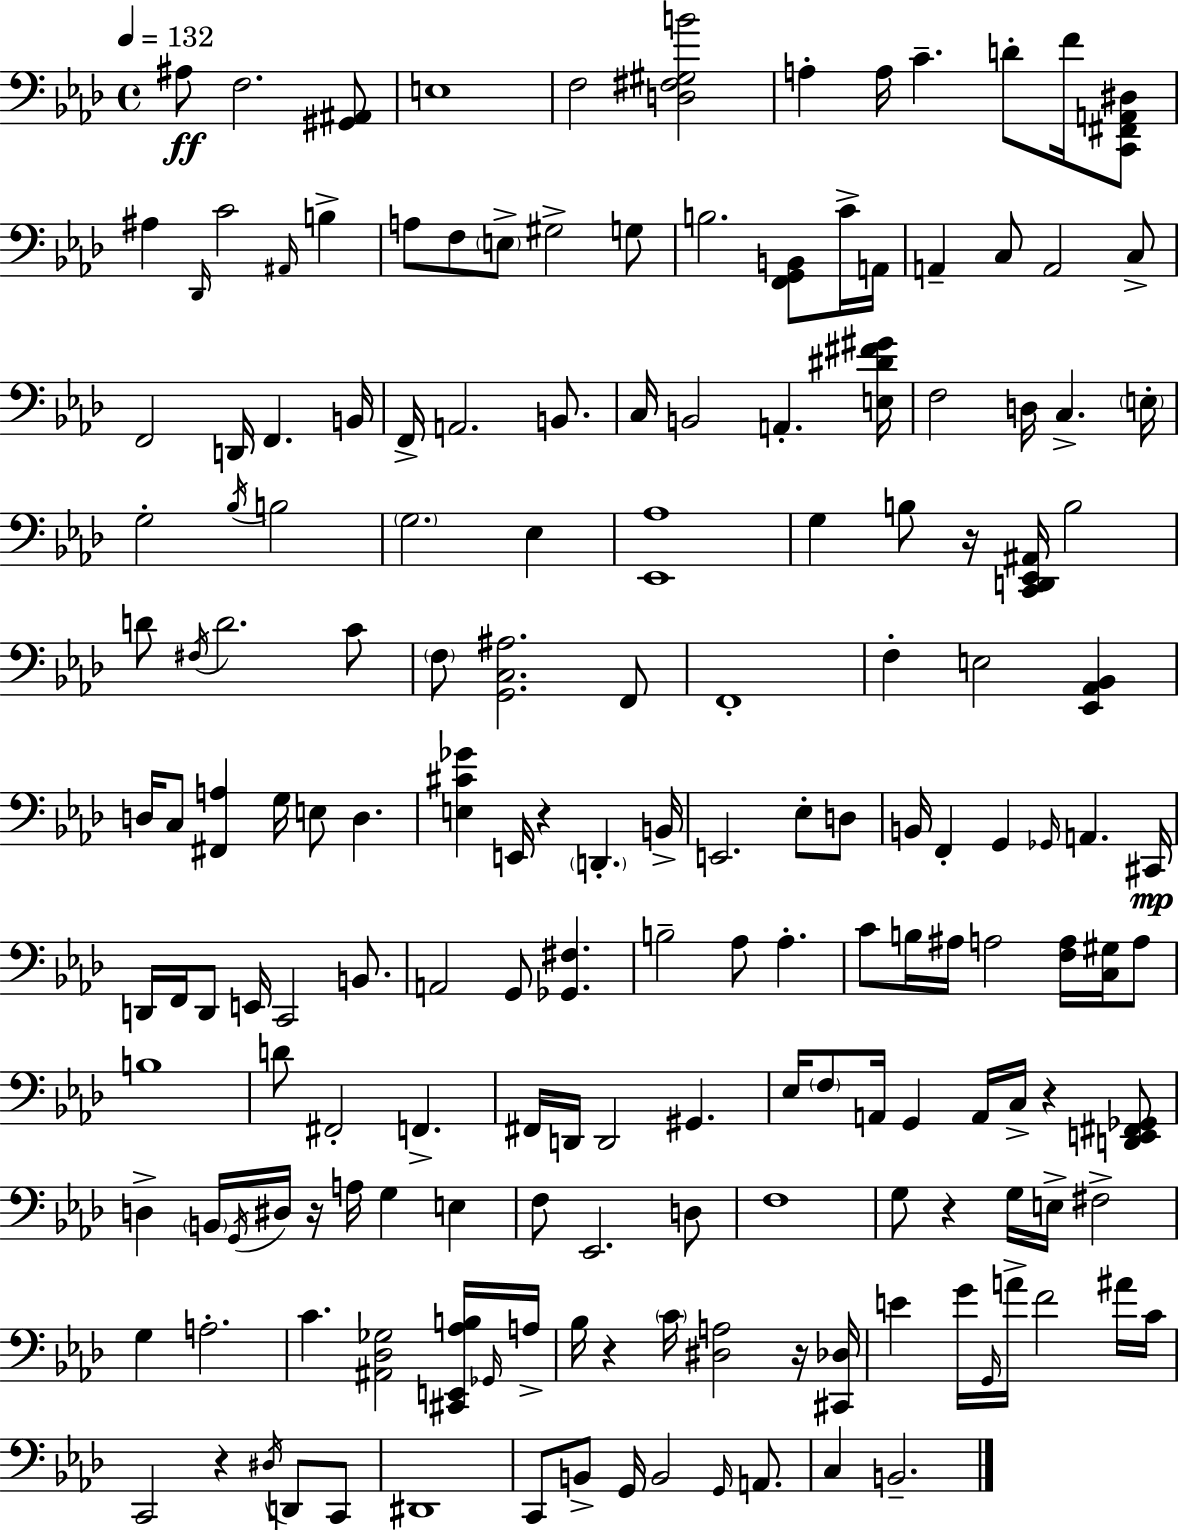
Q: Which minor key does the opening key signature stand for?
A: F minor